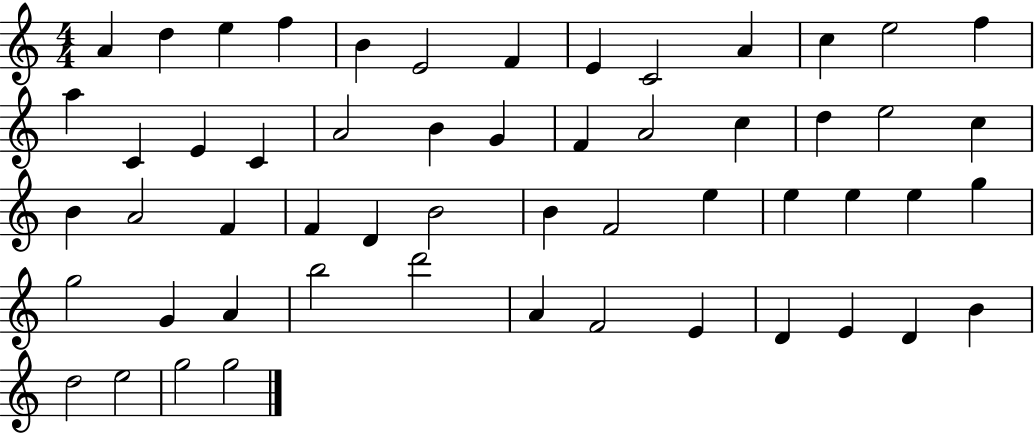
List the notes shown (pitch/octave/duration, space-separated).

A4/q D5/q E5/q F5/q B4/q E4/h F4/q E4/q C4/h A4/q C5/q E5/h F5/q A5/q C4/q E4/q C4/q A4/h B4/q G4/q F4/q A4/h C5/q D5/q E5/h C5/q B4/q A4/h F4/q F4/q D4/q B4/h B4/q F4/h E5/q E5/q E5/q E5/q G5/q G5/h G4/q A4/q B5/h D6/h A4/q F4/h E4/q D4/q E4/q D4/q B4/q D5/h E5/h G5/h G5/h